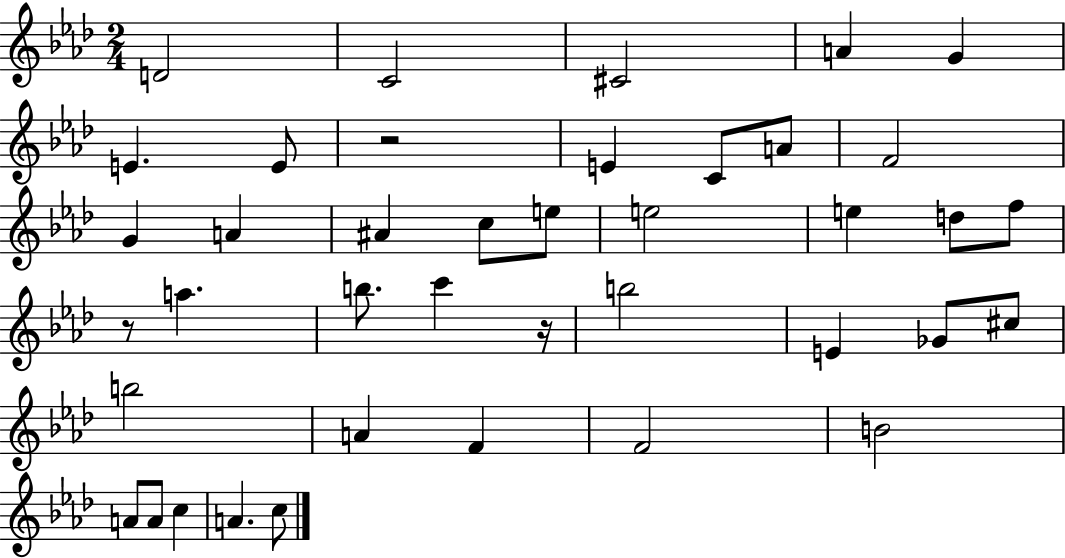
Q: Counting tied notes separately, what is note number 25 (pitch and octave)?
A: E4